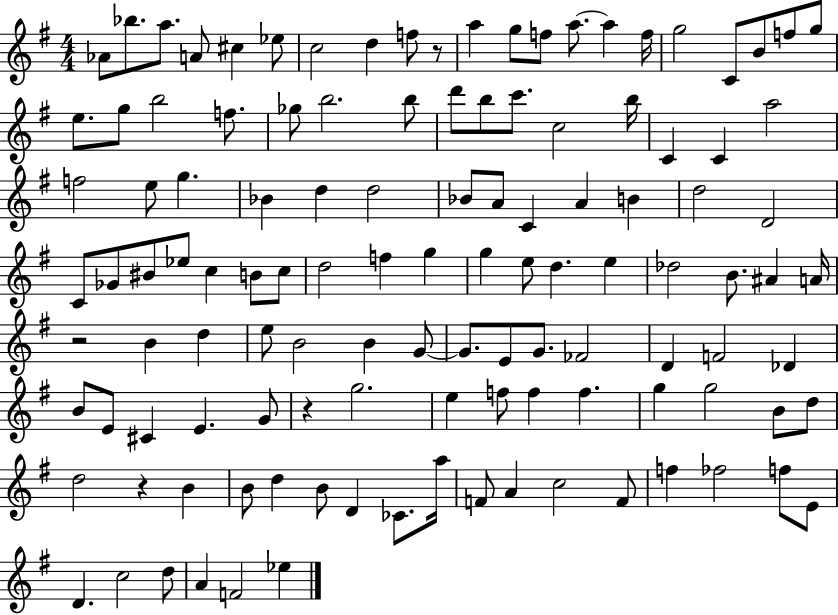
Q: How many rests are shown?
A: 4